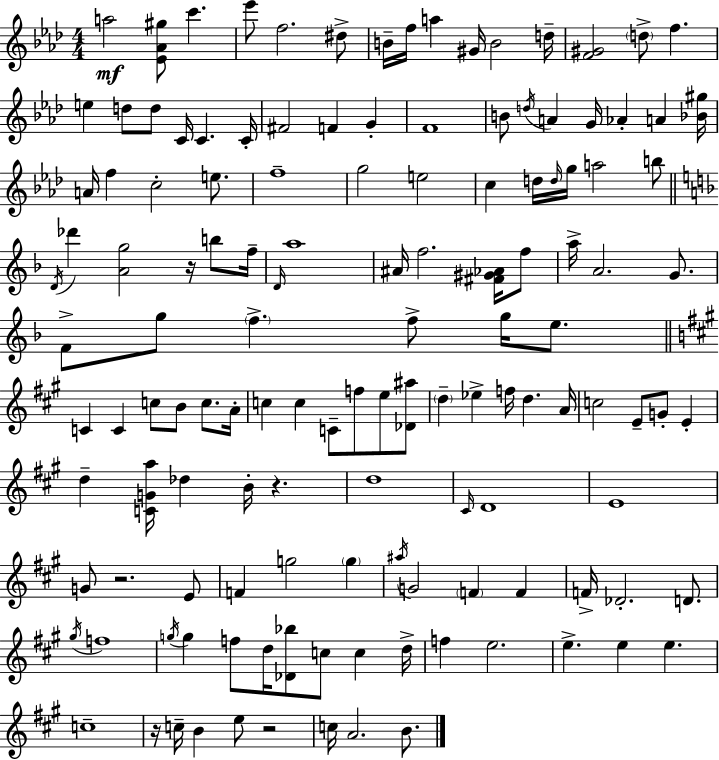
A5/h [Eb4,Ab4,G#5]/e C6/q. Eb6/e F5/h. D#5/e B4/s F5/s A5/q G#4/s B4/h D5/s [F4,G#4]/h D5/e F5/q. E5/q D5/e D5/e C4/s C4/q. C4/s F#4/h F4/q G4/q F4/w B4/e {D5/s} A4/q G4/s Ab4/q A4/q [Bb4,G#5]/s A4/s F5/q C5/h E5/e. F5/w G5/h E5/h C5/q D5/s {D5/s} G5/s A5/h B5/e {D4/s} Db6/q [A4,G5]/h R/s B5/e F5/s {D4/s} A5/w A#4/s F5/h. [F#4,G#4,Ab4]/s F5/e A5/s A4/h. G4/e. F4/e G5/e F5/q. F5/e G5/s E5/e. C4/q C4/q C5/e B4/e C5/e. A4/s C5/q C5/q C4/e F5/e E5/e [Db4,A#5]/e D5/q Eb5/q F5/s D5/q. A4/s C5/h E4/e G4/e E4/q D5/q [C4,G4,A5]/s Db5/q B4/s R/q. D5/w {C#4/s} D4/w E4/w G4/e R/h. E4/e F4/q G5/h G5/q {A#5/s} G4/h F4/q F4/q F4/s Db4/h. D4/e. {G#5/s} F5/w {G5/s} G5/q F5/e D5/s [Db4,Bb5]/e C5/e C5/q D5/s F5/q E5/h. E5/q. E5/q E5/q. C5/w R/s C5/s B4/q E5/e R/h C5/s A4/h. B4/e.